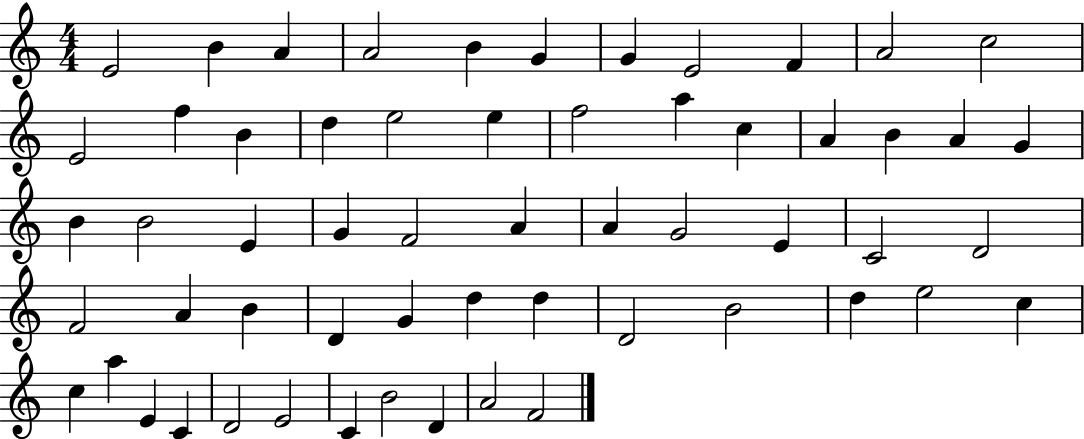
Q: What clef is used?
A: treble